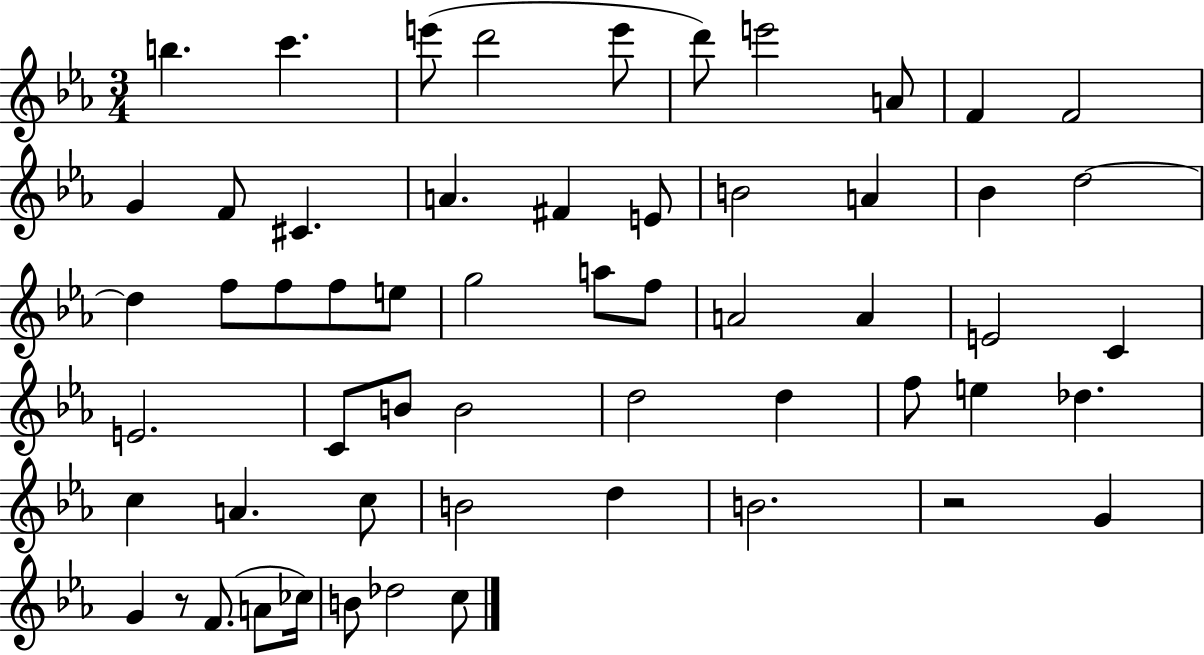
X:1
T:
M:3/4
L:1/8
K:Eb
=b3 c'3 | (=e' d'4 =e' | d') =e'4 =A | F2 F4 |
G2 F ^C3 | =A3 ^F2 =E | =B4 =A2 | B2 d4- |
d2 f f f =e | g4 =a f | =A4 =A2 | =E4 C2 |
=E6 | C =B =B4 | d4 d2 | f =e2 _d3 |
c2 =A3 c | =B4 d2 | =B6 | z4 G2 |
G2 z (F3/2 =A _c/2) | =B _d4 c |]